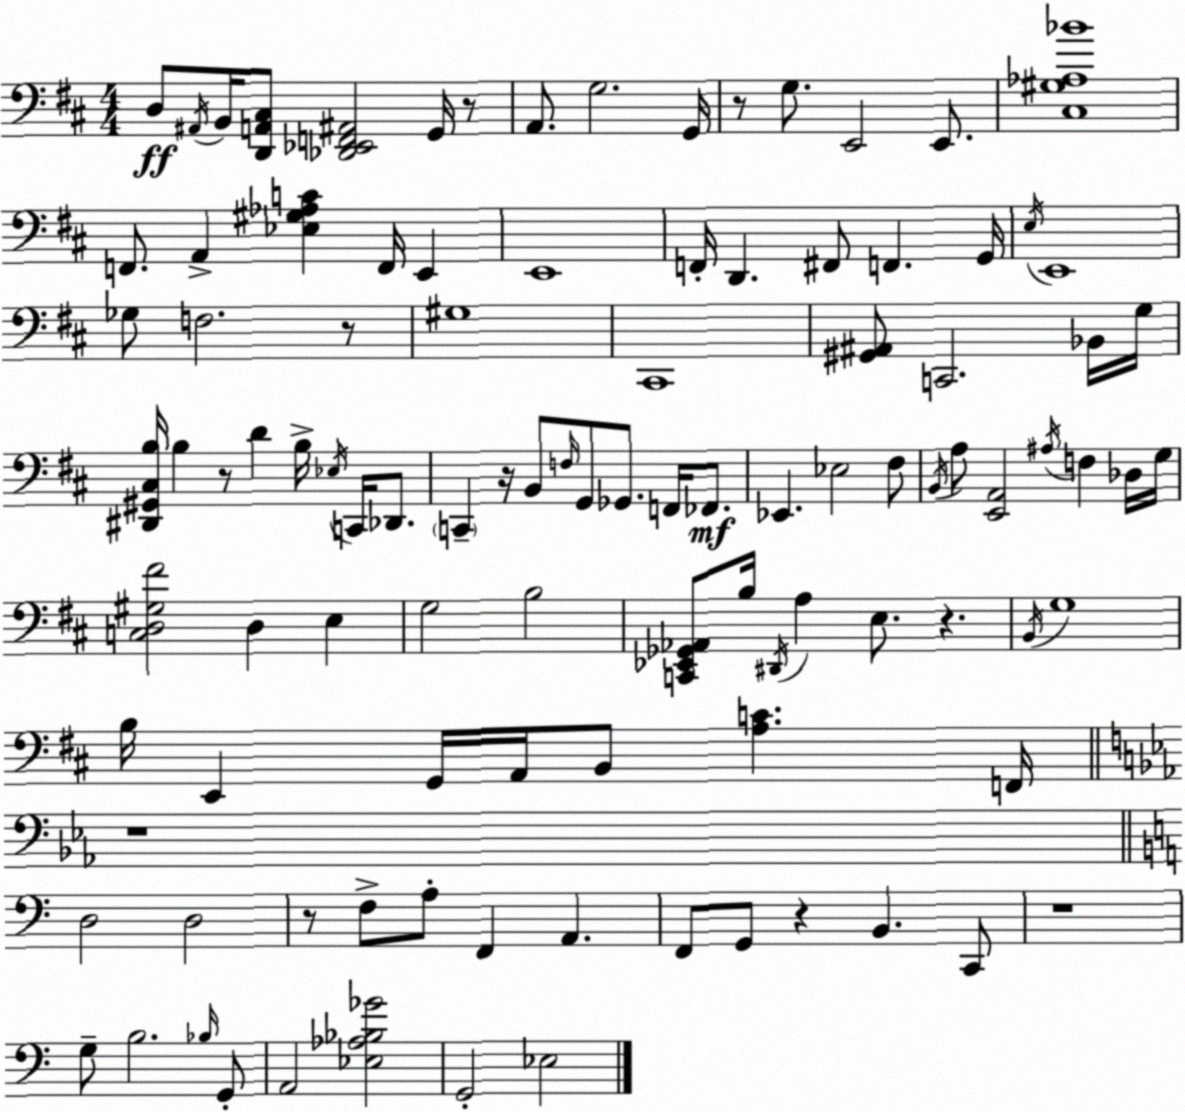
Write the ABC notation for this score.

X:1
T:
M:4/4
L:1/8
K:D clef=bass
!ff!D, {/^A,,/2} B,,/2 [D,,=A,,C,] [_D,,_E,,=F,,^A,,]4 G,,/2 z | A,,3/2 G,6 G,,/2 | z G,3/2 E,,4 E,,3/2 | [C,^G,_A,_B]8 |
=F,,3/2 !accent!A,,2 [_E,^G,_A,=C]2 =F,,/2 =E,,2 | E,,8 | .=F,,/2 D,,3 ^F,, =F,,3 G,,/2 | {/E,/2} E,,8 |
_G, =F,6 z | ^G,8 | C,,8 | [^G,,^A,,] =C,,6 _B,,/2 =G,/2 |
[^D,,^G,,C,B,]/2 B,2 z =D2 !accent!B,/2 {/_E,/2} =C,,/2 _D,,3/2 | !tenuto!=C,,2 z/2 B,, {=F,/2} G,, _G,,3/2 =F,,/2 !mf!_F,,3/2 | _E,,3 _E,4 F, | {/B,,/2} A, [E,,A,,]4 {/^A,/2} =F,2 _D,/2 G,/2 |
[=C,D,^G,F]4 D,2 E,2 | G,4 B,4 | [=C,,_E,,_G,,_A,,] B,/2 {/^D,,/2} =A,2 =E,3/2 z3 | {/B,,/2} G,8 |
B,/2 E,,2 G,,/2 A,,/2 B,, [A,=C]3 =F,,/2 ||
K:Eb clef=bass
z8 ||
K:Am clef=bass
D,4 D,4 | z !accent!F, .A, F,,2 A,,3 | F,, G,, z2 B,,3 C,, | z8 |
!tenuto!G, B,6 {_B,/2} .G,, | A,,4 [_E,_A,_B,_G]4 | .G,,4 _E,4 |]